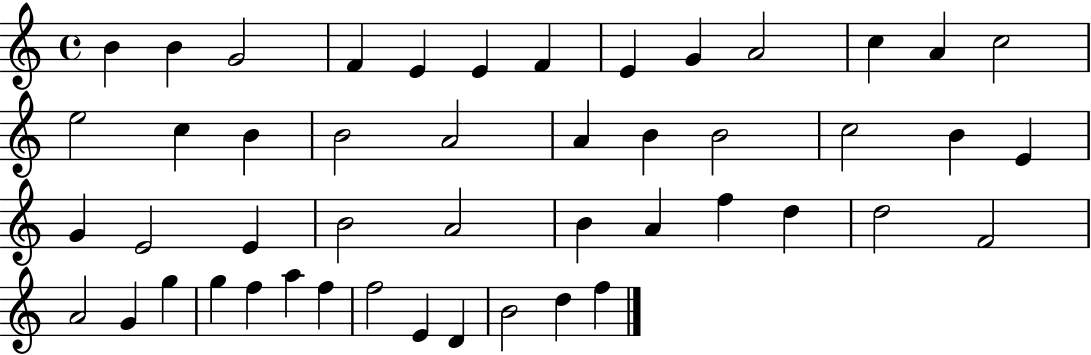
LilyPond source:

{
  \clef treble
  \time 4/4
  \defaultTimeSignature
  \key c \major
  b'4 b'4 g'2 | f'4 e'4 e'4 f'4 | e'4 g'4 a'2 | c''4 a'4 c''2 | \break e''2 c''4 b'4 | b'2 a'2 | a'4 b'4 b'2 | c''2 b'4 e'4 | \break g'4 e'2 e'4 | b'2 a'2 | b'4 a'4 f''4 d''4 | d''2 f'2 | \break a'2 g'4 g''4 | g''4 f''4 a''4 f''4 | f''2 e'4 d'4 | b'2 d''4 f''4 | \break \bar "|."
}